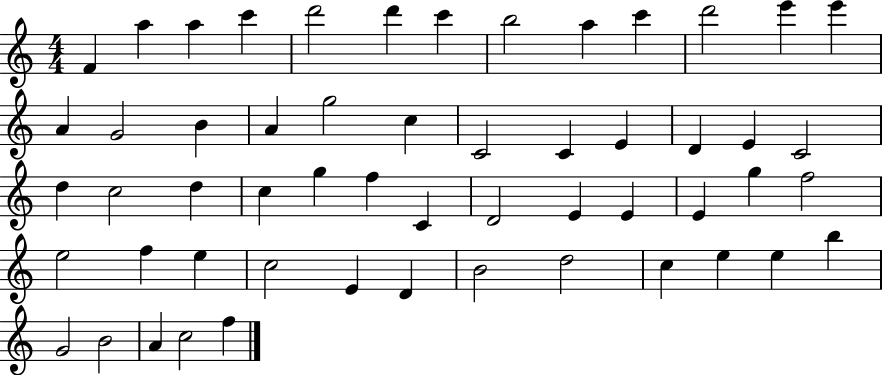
F4/q A5/q A5/q C6/q D6/h D6/q C6/q B5/h A5/q C6/q D6/h E6/q E6/q A4/q G4/h B4/q A4/q G5/h C5/q C4/h C4/q E4/q D4/q E4/q C4/h D5/q C5/h D5/q C5/q G5/q F5/q C4/q D4/h E4/q E4/q E4/q G5/q F5/h E5/h F5/q E5/q C5/h E4/q D4/q B4/h D5/h C5/q E5/q E5/q B5/q G4/h B4/h A4/q C5/h F5/q